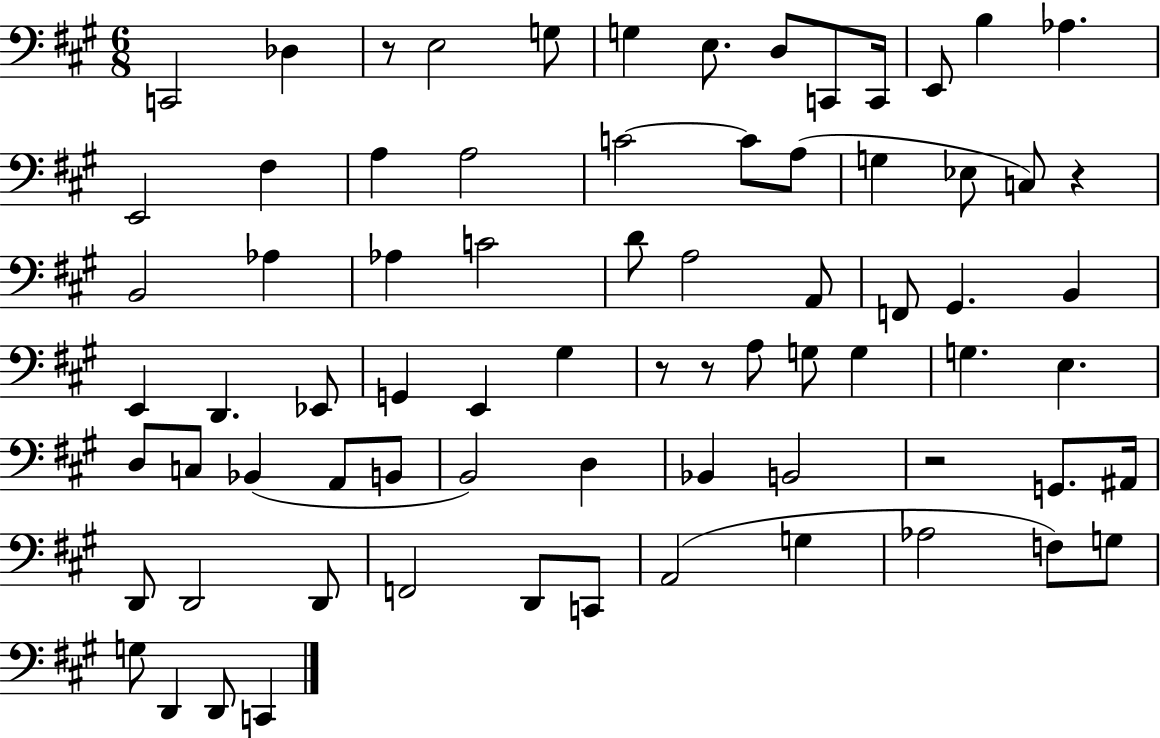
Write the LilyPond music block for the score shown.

{
  \clef bass
  \numericTimeSignature
  \time 6/8
  \key a \major
  c,2 des4 | r8 e2 g8 | g4 e8. d8 c,8 c,16 | e,8 b4 aes4. | \break e,2 fis4 | a4 a2 | c'2~ c'8 a8( | g4 ees8 c8) r4 | \break b,2 aes4 | aes4 c'2 | d'8 a2 a,8 | f,8 gis,4. b,4 | \break e,4 d,4. ees,8 | g,4 e,4 gis4 | r8 r8 a8 g8 g4 | g4. e4. | \break d8 c8 bes,4( a,8 b,8 | b,2) d4 | bes,4 b,2 | r2 g,8. ais,16 | \break d,8 d,2 d,8 | f,2 d,8 c,8 | a,2( g4 | aes2 f8) g8 | \break g8 d,4 d,8 c,4 | \bar "|."
}